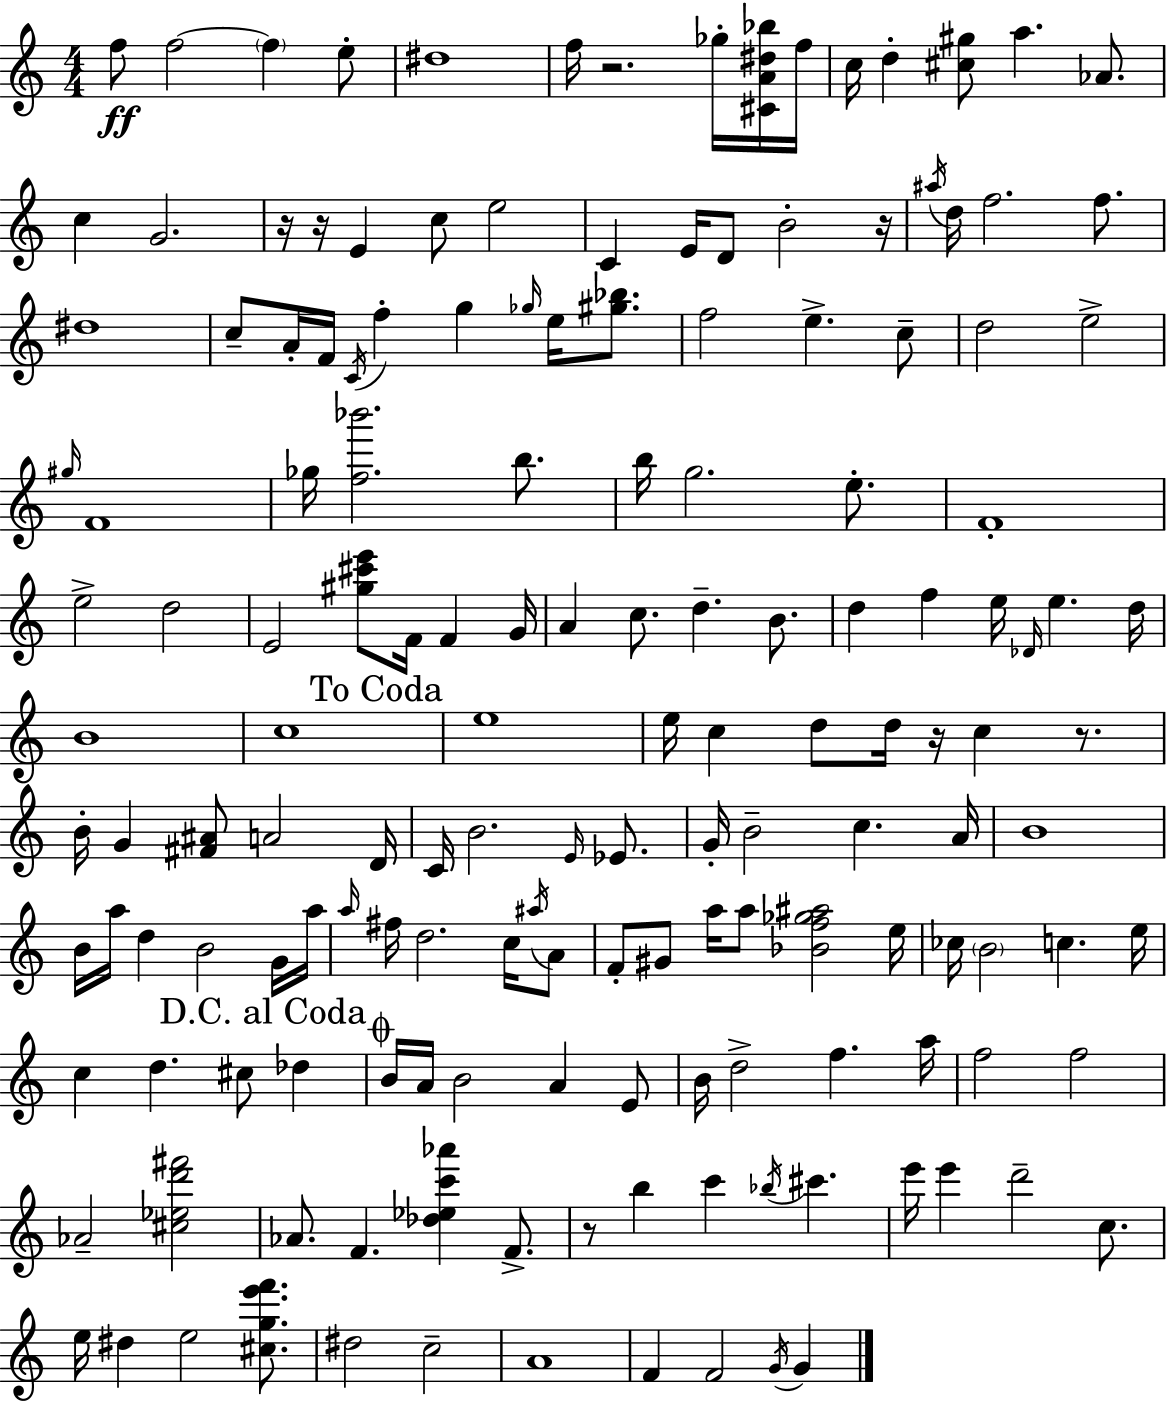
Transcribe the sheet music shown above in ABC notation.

X:1
T:
M:4/4
L:1/8
K:Am
!ff!f f4- f2 .e | ^d8 | f/2 z6 ._g/2 [^CA^d_b]/2 f/2 | c/2 .d2 [^c^g] a3 _A3/2 |
c2 G6 | z/2 z/2 E2 c e4 | C2 E/2 D .B4 z/2 | {/^a/2} d/2 f6 f3/2 |
^d8 | !tenuto!c .A/2 F/2 {/C/2} .f2 g2 {_g/2} e/2 [^g_b]3/2 | f4 !accent!e3 !tenuto!c | d4 !accent!e4 |
{^g/2} F8 | _g/2 [f_b']6 =b3/2 | b/2 g6 .e3/2 | .F8 |
!accent!e4 d4 | E4 [^g^c'e'] F/2 F2 =G/2 | A2 c3/2 !tenuto!d3 B3/2 | d2 f2 e/2 {_D/2} e3 =d/2 |
B8 | c8 "^To Coda"| e8 | e/2 c2 d d/2 z/2 c2 z3/2 |
.B/2 G2 [^F^A] =A4 D/2 | C/2 B6 {E/2} _E3/2 | .G/2 !tenuto!B4 c3 A/2 | B8 |
B/2 a/2 d2 B4 G/2 a/2 | {a/2} ^f/2 d6 c/2 {/^a/2} =A | .F ^G a/2 a [_Bf_g^a]4 e/2 | _c/2 B4 =c3 e/2 |
c2 d3 ^c _d2 "^D.C. al Coda"| !coda!B/2 A/2 B4 A2 E | B/2 !accent!d4 f3 a/2 | f4 f4 |
!tenuto!_A4 [^c_ed'^f']4 | _A3/2 F3 [_d_ec'_a']2 !accent!F3/2 | z b2 c'2 {/_b/2} ^c'3 | e'/2 e'2 !tenuto!d'4 c3/2 |
e/2 ^d2 e4 [^cge'f']3/2 | ^d4 !tenuto!c4 | A8 | F2 F4 {/G/2} G2 |]